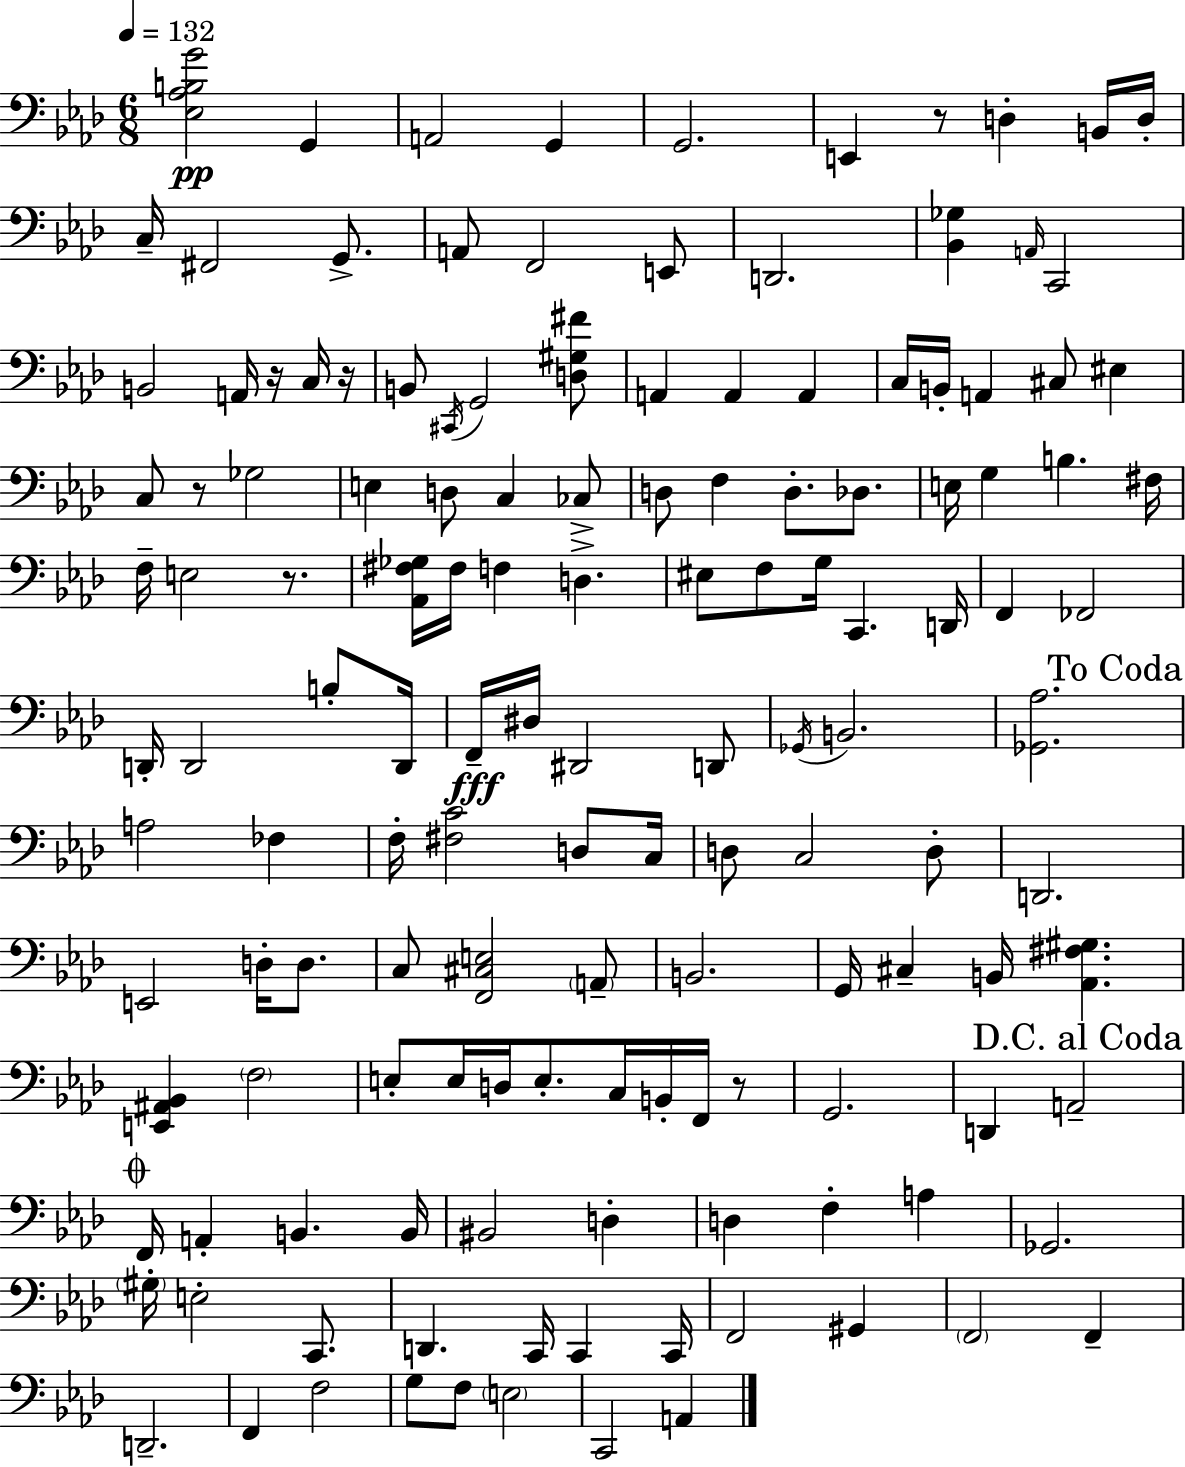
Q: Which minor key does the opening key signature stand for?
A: F minor